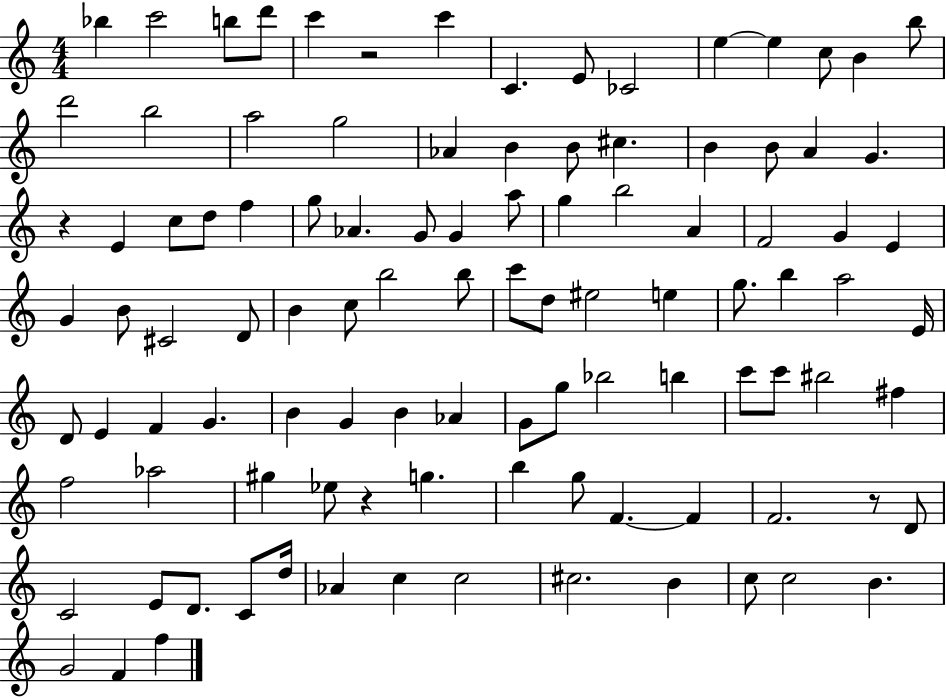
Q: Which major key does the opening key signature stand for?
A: C major